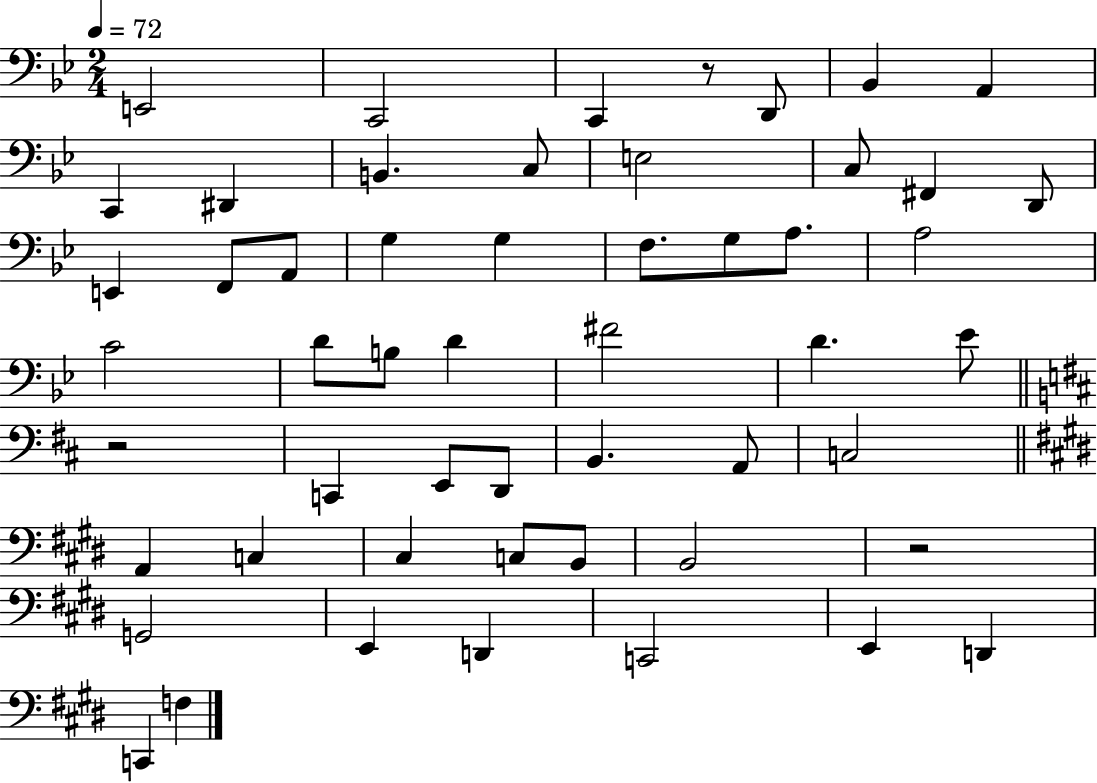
{
  \clef bass
  \numericTimeSignature
  \time 2/4
  \key bes \major
  \tempo 4 = 72
  e,2 | c,2 | c,4 r8 d,8 | bes,4 a,4 | \break c,4 dis,4 | b,4. c8 | e2 | c8 fis,4 d,8 | \break e,4 f,8 a,8 | g4 g4 | f8. g8 a8. | a2 | \break c'2 | d'8 b8 d'4 | fis'2 | d'4. ees'8 | \break \bar "||" \break \key d \major r2 | c,4 e,8 d,8 | b,4. a,8 | c2 | \break \bar "||" \break \key e \major a,4 c4 | cis4 c8 b,8 | b,2 | r2 | \break g,2 | e,4 d,4 | c,2 | e,4 d,4 | \break c,4 f4 | \bar "|."
}